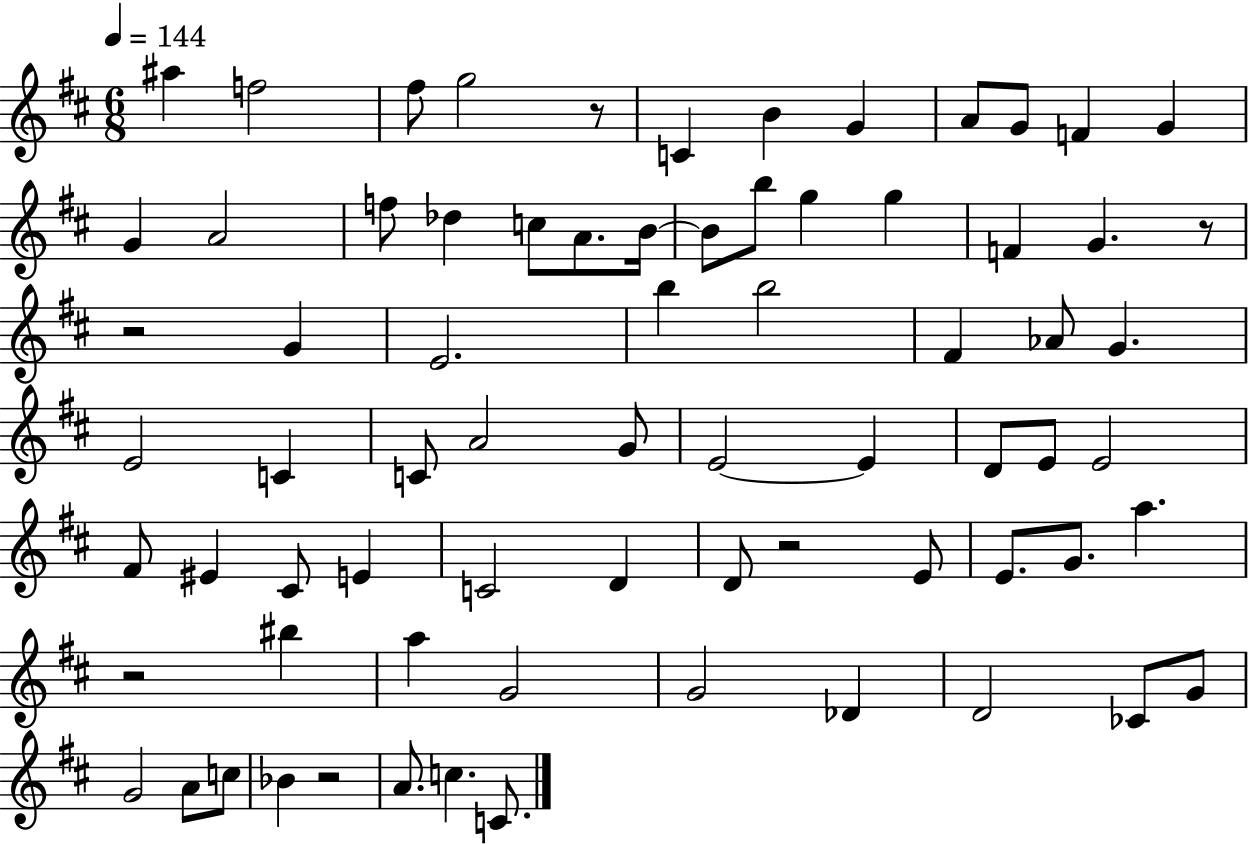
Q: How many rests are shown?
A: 6